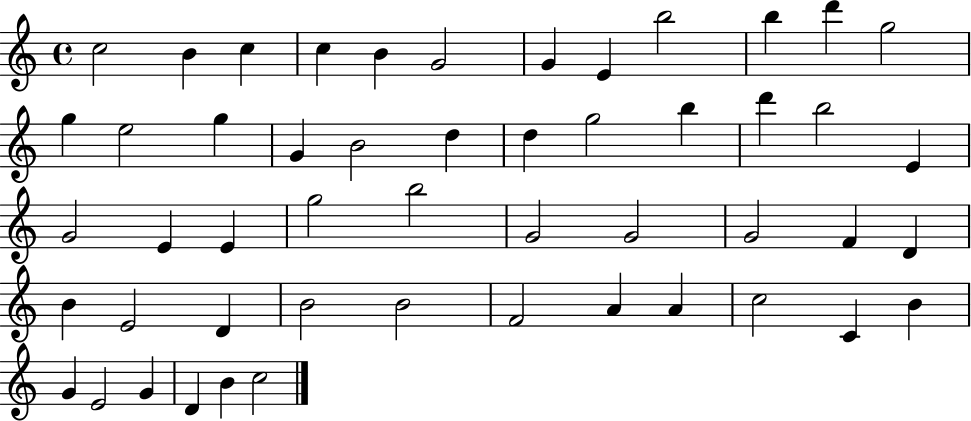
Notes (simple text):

C5/h B4/q C5/q C5/q B4/q G4/h G4/q E4/q B5/h B5/q D6/q G5/h G5/q E5/h G5/q G4/q B4/h D5/q D5/q G5/h B5/q D6/q B5/h E4/q G4/h E4/q E4/q G5/h B5/h G4/h G4/h G4/h F4/q D4/q B4/q E4/h D4/q B4/h B4/h F4/h A4/q A4/q C5/h C4/q B4/q G4/q E4/h G4/q D4/q B4/q C5/h